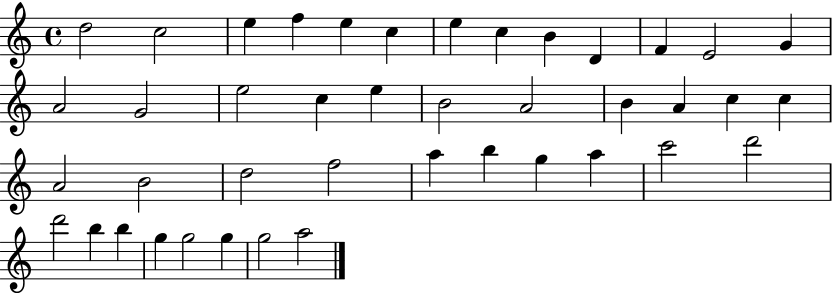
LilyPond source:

{
  \clef treble
  \time 4/4
  \defaultTimeSignature
  \key c \major
  d''2 c''2 | e''4 f''4 e''4 c''4 | e''4 c''4 b'4 d'4 | f'4 e'2 g'4 | \break a'2 g'2 | e''2 c''4 e''4 | b'2 a'2 | b'4 a'4 c''4 c''4 | \break a'2 b'2 | d''2 f''2 | a''4 b''4 g''4 a''4 | c'''2 d'''2 | \break d'''2 b''4 b''4 | g''4 g''2 g''4 | g''2 a''2 | \bar "|."
}